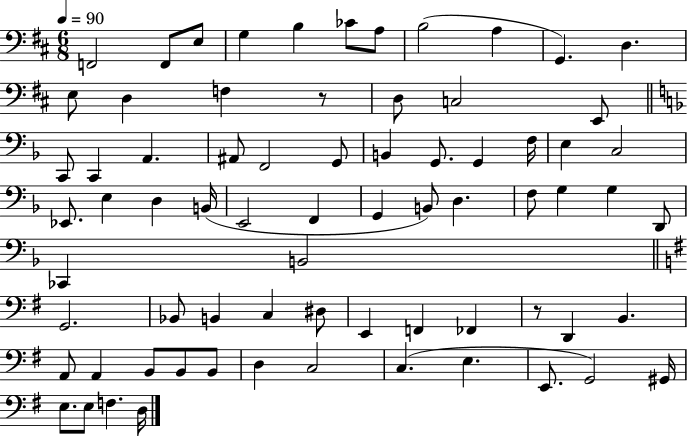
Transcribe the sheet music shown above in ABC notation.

X:1
T:
M:6/8
L:1/8
Q:1/4=90
K:D clef=bass
=F,,4 =F,, E, | G,2 B,2 _C A, | (B,4 A,2 | G,,3) D,3 |
E, D,2 =F,2 z | D, =C,4 E,, ||
K:F clef=bass
C,, C,,2 A,,3 | ^A,, F,,4 G,, | =B,,2 G,,3/2 G,,2 F,/2 | E,2 C,4 |
_E,,3/2 =E,2 D,2 (=B,,/2 | E,,4 F,,2 | G,,2 =B,,) D,3 | F, G,2 G,2 D,, |
_C,,2 =B,,4 ||
K:G clef=bass
G,,6 | _B,, =B,,2 C,2 ^D, | E,,2 =F,,2 _F,,2 | z D,,2 B,,3 |
A,, A,,2 B,, B,, B,, | D,2 C,4 | (C,3 E,3 | E,,3/2 G,,4) ^G,,/2 |
E,3/2 E, =F,3 D,/2 |]